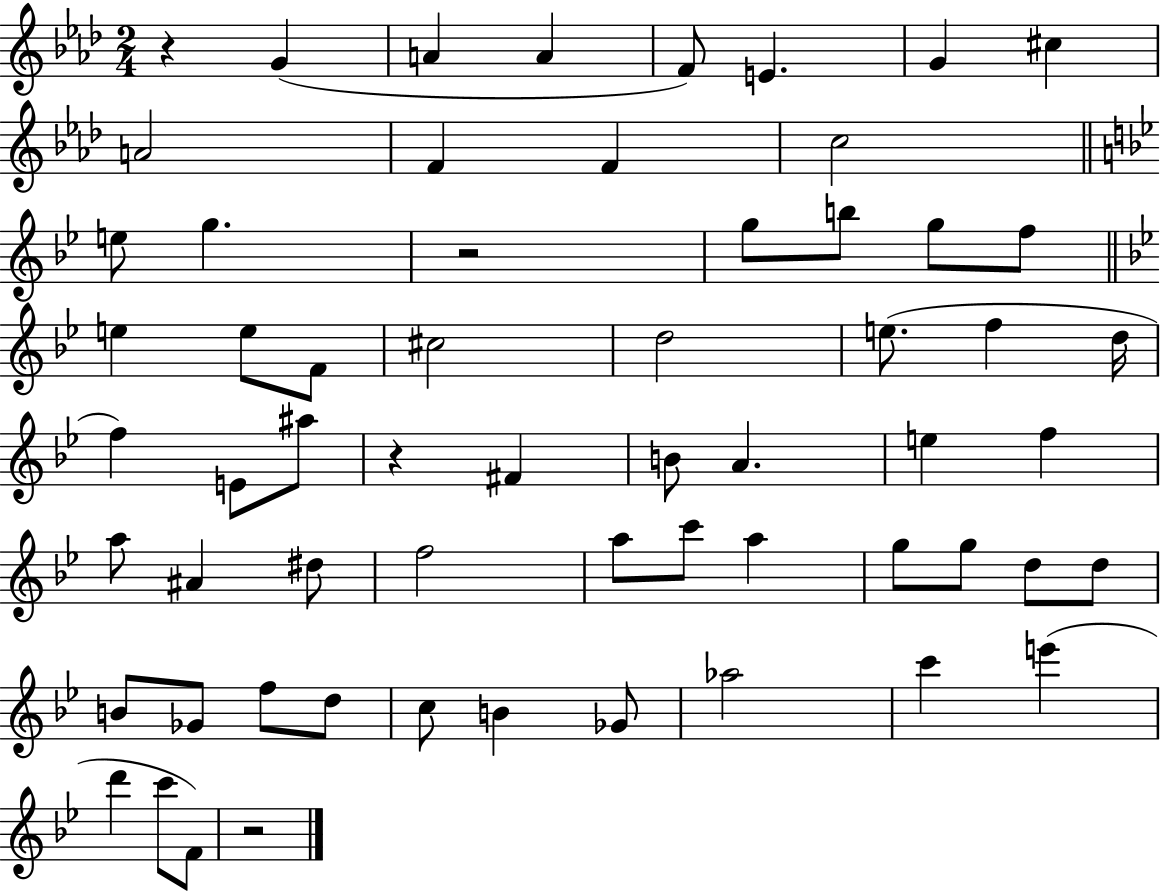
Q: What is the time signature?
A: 2/4